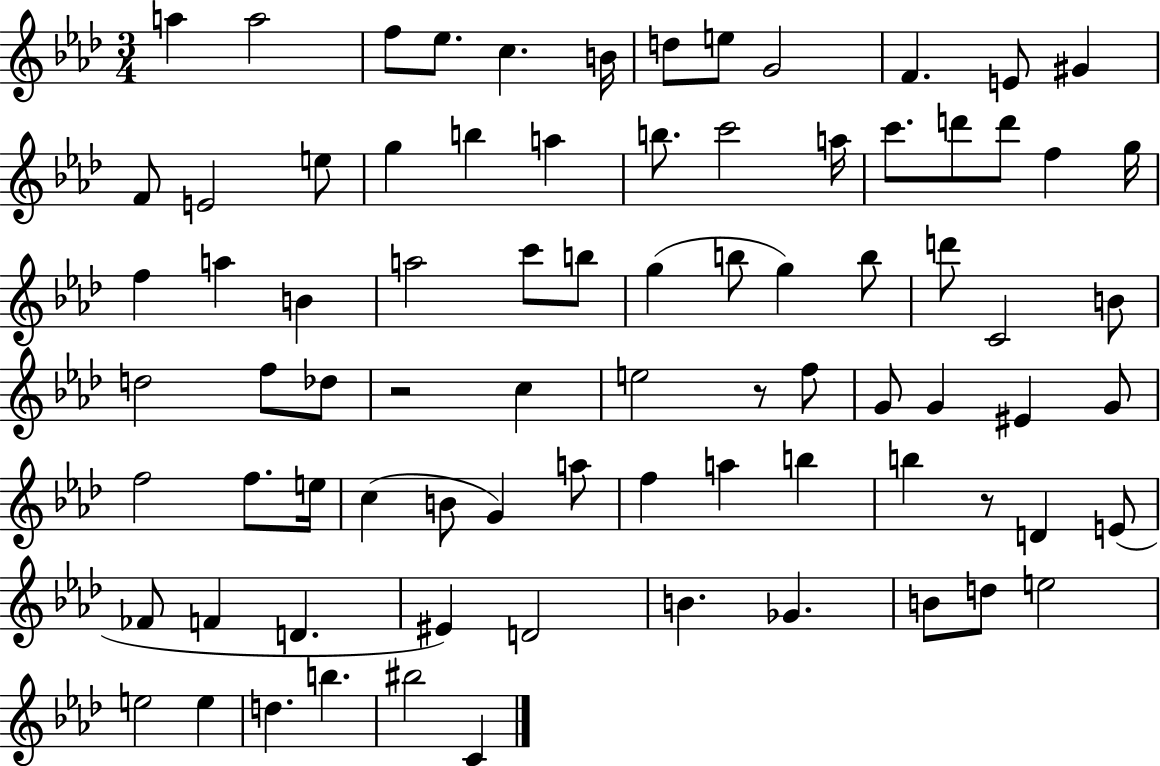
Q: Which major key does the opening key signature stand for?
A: Ab major